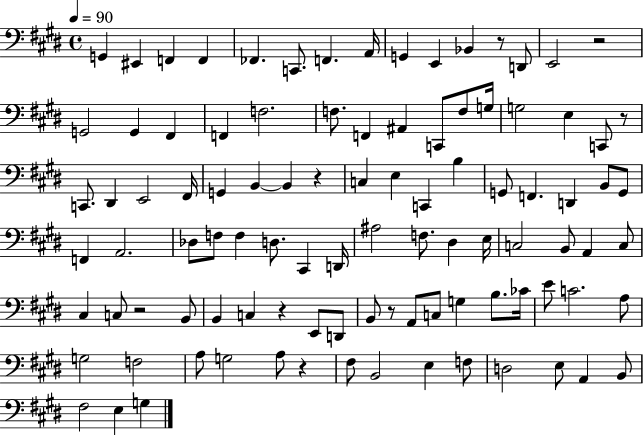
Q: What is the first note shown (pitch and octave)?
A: G2